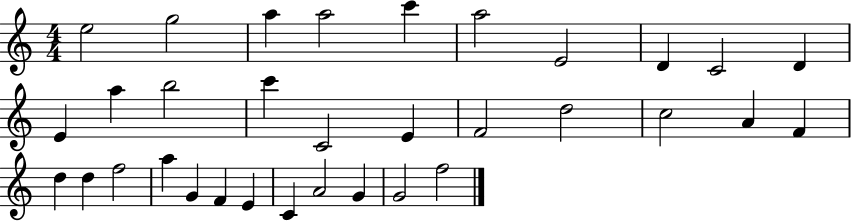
X:1
T:
M:4/4
L:1/8
K:C
e4 g4 | a2 a4 c'2 | a4 E4 | D2 C4 D2 |
E2 a2 b4 | c'2 C4 E2 | F4 d4 | c4 A2 F2 |
d2 d2 f4 | a2 G2 F2 E2 | C2 A4 G2 | G4 f4 |]